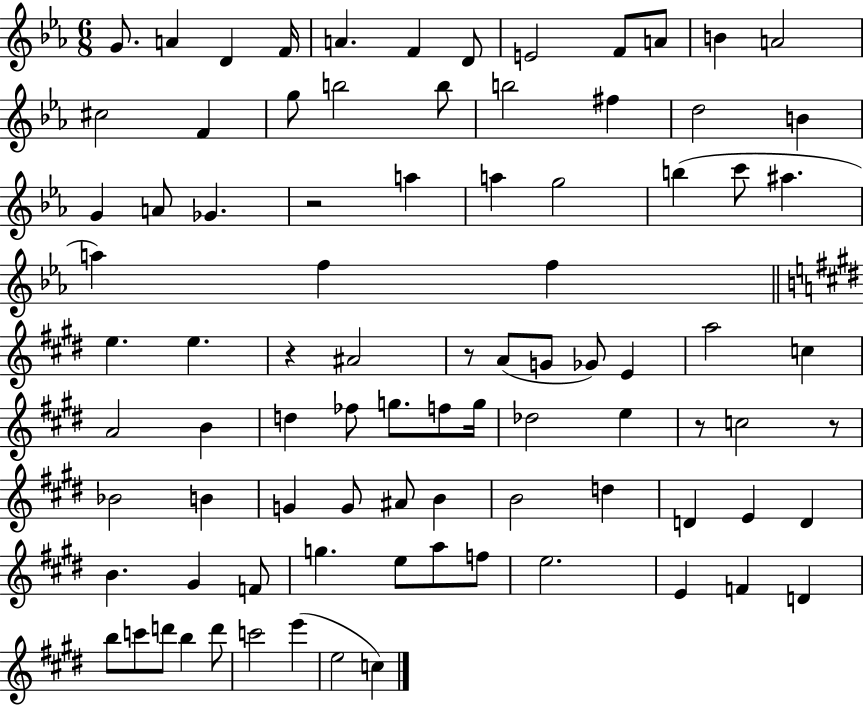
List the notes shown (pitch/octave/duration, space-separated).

G4/e. A4/q D4/q F4/s A4/q. F4/q D4/e E4/h F4/e A4/e B4/q A4/h C#5/h F4/q G5/e B5/h B5/e B5/h F#5/q D5/h B4/q G4/q A4/e Gb4/q. R/h A5/q A5/q G5/h B5/q C6/e A#5/q. A5/q F5/q F5/q E5/q. E5/q. R/q A#4/h R/e A4/e G4/e Gb4/e E4/q A5/h C5/q A4/h B4/q D5/q Fb5/e G5/e. F5/e G5/s Db5/h E5/q R/e C5/h R/e Bb4/h B4/q G4/q G4/e A#4/e B4/q B4/h D5/q D4/q E4/q D4/q B4/q. G#4/q F4/e G5/q. E5/e A5/e F5/e E5/h. E4/q F4/q D4/q B5/e C6/e D6/e B5/q D6/e C6/h E6/q E5/h C5/q